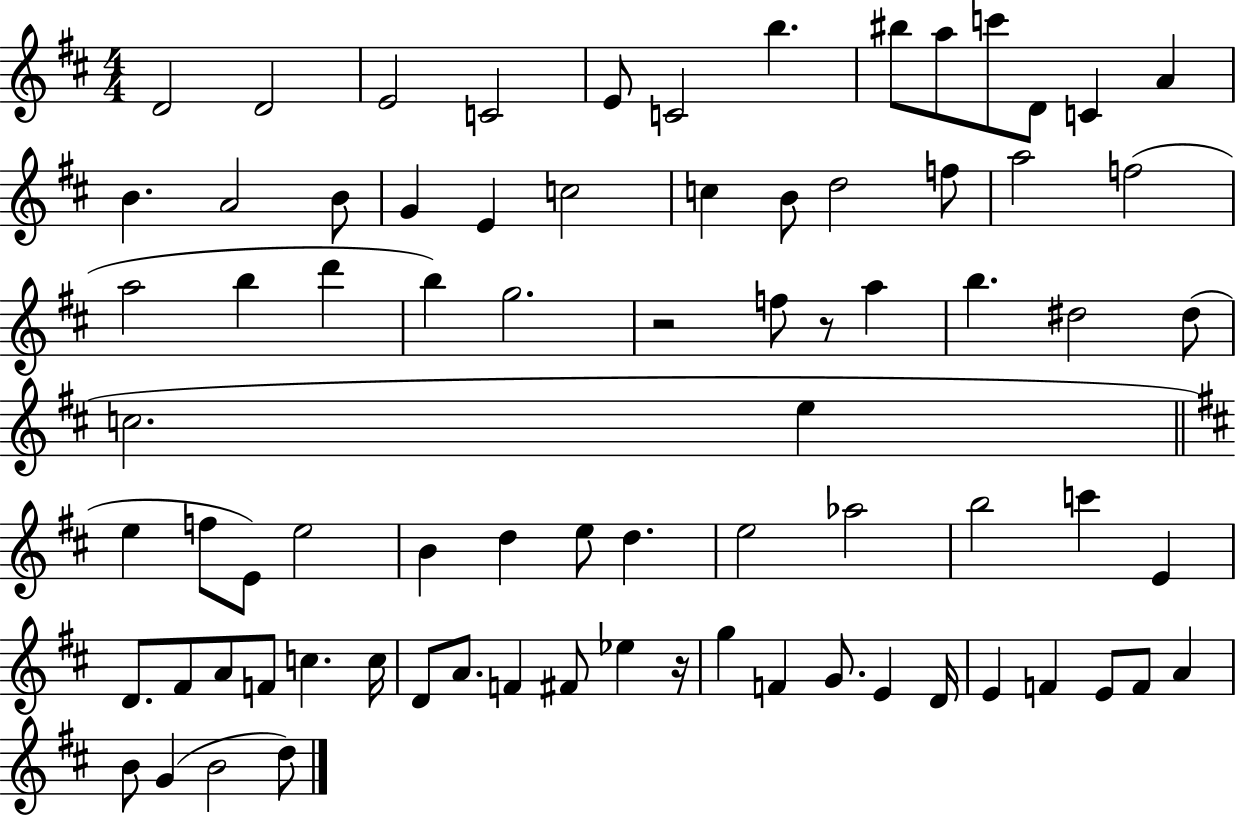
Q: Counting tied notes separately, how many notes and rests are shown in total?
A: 78